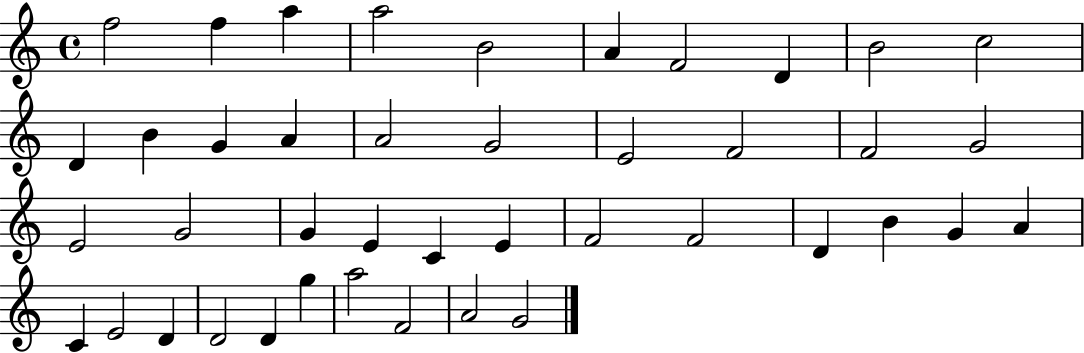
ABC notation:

X:1
T:
M:C
L:1/8
K:C
f4 f2 a2 | a4 B4 | A2 F4 D2 | B4 c4 |
D2 B2 G2 A2 | A4 G4 | E4 F4 | F4 G4 |
E4 G4 | G2 E2 C2 E2 | F4 F4 | D2 B2 G2 A2 |
C2 E4 D2 | D4 D2 g2 | a4 F4 | A4 G4 |]